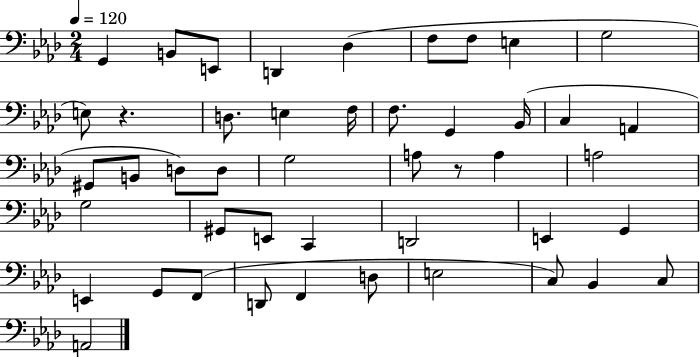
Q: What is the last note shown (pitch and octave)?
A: A2